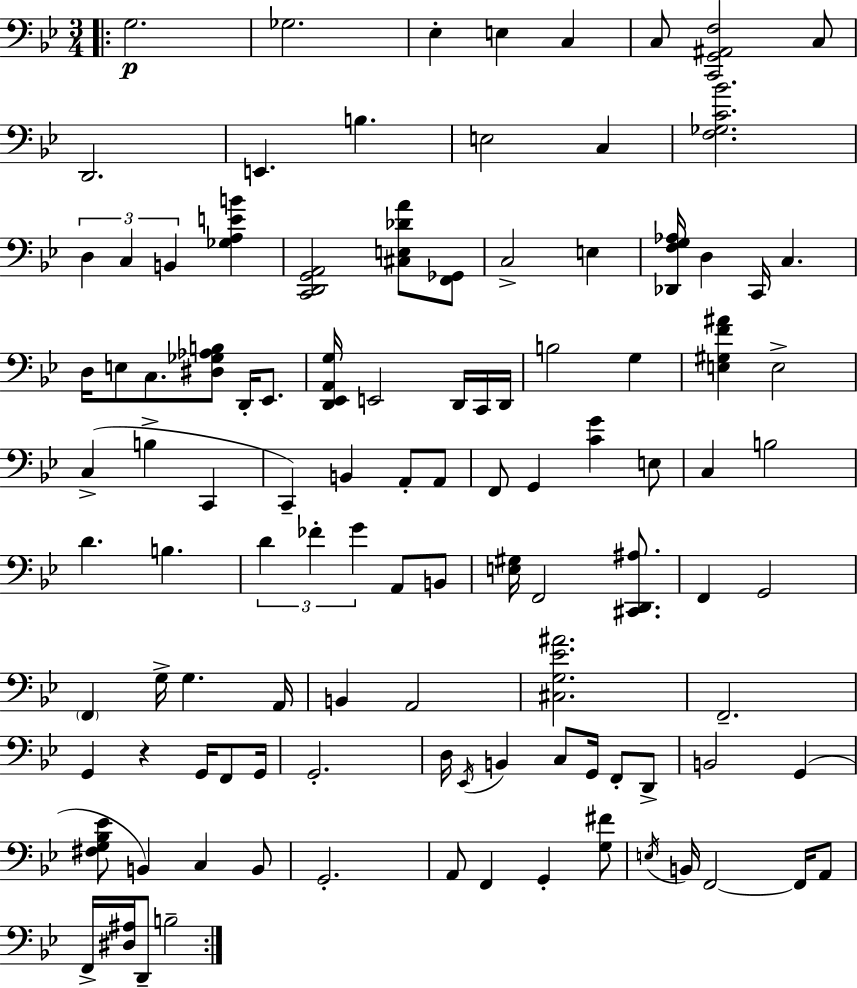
X:1
T:
M:3/4
L:1/8
K:Gm clef=bass
|: !p!G,6 | _G,6 | .E,2 =E,2 C,2 | C, [C,,G,,^A,,F,]4 C, |
D,,6 | =E,,3 =B,3 | =E,4 C,2 | [F,_G,CB]6 |
(3D,2 C,2 =B,,2 [_G,A,=E=B]2 | [C,,D,,G,,A,,]4 [^C,=E,_DA] [F,,_G,,] | !accent!C,4 =E,2 | [_D,,F,G,_A,]/2 =D,2 C,,/2 C,3 |
D,/2 =E, C,3/2 [^D,_G,_A,=B,] .=D,,/2 _E,,3/2 | [D,,E,,A,,G,]/2 =E,,4 D,,/2 C,,/2 D,,/2 | =B,4 G,2 | [=E,^G,F^A]2 !accent!=E,4 |
(!accent!C,2 !accent!=B,2 C,,2 | !tenuto!C,,2) =B,,2 .A,, A,, | F,, G,,2 [CG]2 =E, | C,2 =B,4 |
D3 =B,3 | (3D2 ._F2 G2 A,, =B,, | [=E,^G,]/2 F,,4 [^C,,D,,^A,]3/2 | F,,2 G,,4 |
F,,2 !accent!G,/2 G,3 A,,/2 | =B,,2 A,,4 | [^C,G,E^A]6 | !tenuto!F,,6 |
G,,2 z2 G,,/2 F,, G,,/2 | .G,,6 | D,/2 {/E,,/2} =B,,2 C, G,,/2 .F,, !accent!D,, | =B,,4 (G,,2 |
[^F,G,B,E] =B,,2) C,2 =B,, | .G,,6 | A,, F,,2 .G,,2 [G,^F] | {/=E,/2} =B,,/2 F,,4- F,,/2 A,, |
!accent!F,,/2 [^D,^A,]/2 !tenuto!=D,, !tenuto!=B,4 :|